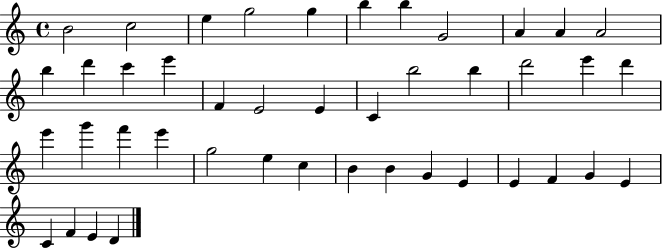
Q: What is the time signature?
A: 4/4